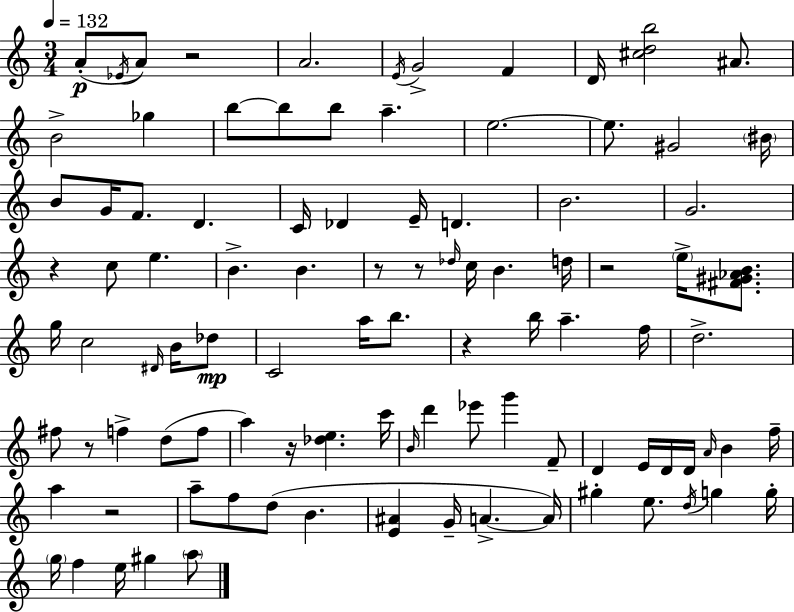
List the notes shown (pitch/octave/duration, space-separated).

A4/e {Eb4/s} A4/e R/h A4/h. {E4/s} G4/h F4/q D4/s [C#5,D5,B5]/h A#4/e. B4/h Gb5/q B5/e B5/e B5/e A5/q. E5/h. E5/e. G#4/h B#4/s B4/e G4/s F4/e. D4/q. C4/s Db4/q E4/s D4/q. B4/h. G4/h. R/q C5/e E5/q. B4/q. B4/q. R/e R/e {Db5/s} C5/s B4/q. D5/s R/h E5/s [F#4,G#4,Ab4,B4]/e. G5/s C5/h {D#4/s} B4/s Db5/e C4/h A5/s B5/e. R/q B5/s A5/q. F5/s D5/h. F#5/e R/e F5/q D5/e F5/e A5/q R/s [Db5,E5]/q. C6/s {B4/s} D6/q Eb6/e G6/q F4/e D4/q E4/s D4/s D4/s {A4/s} B4/q F5/s A5/q R/h A5/e F5/e D5/e B4/q. [E4,A#4]/q G4/s A4/q. A4/s G#5/q E5/e. {D5/s} G5/q G5/s G5/s F5/q E5/s G#5/q A5/e